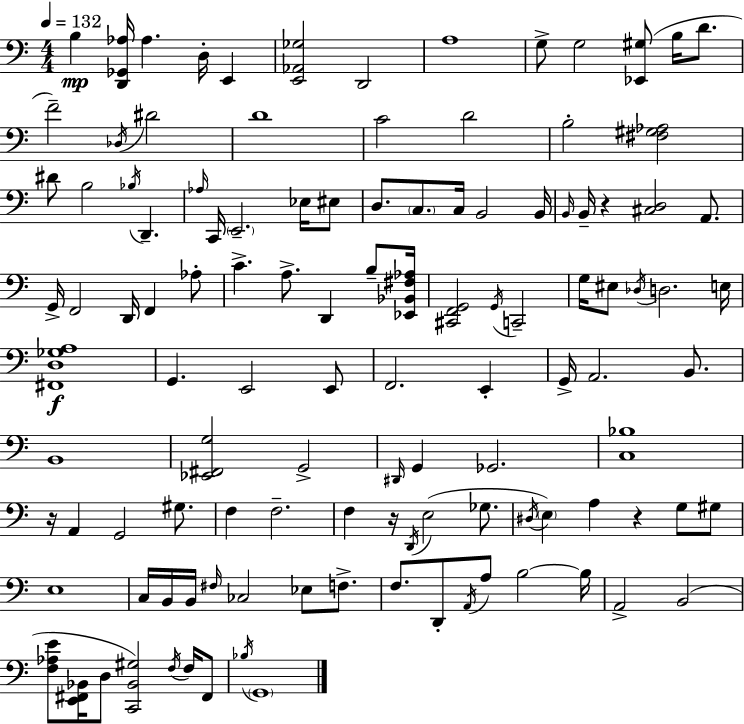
{
  \clef bass
  \numericTimeSignature
  \time 4/4
  \key a \minor
  \tempo 4 = 132
  b4\mp <d, ges, aes>16 aes4. d16-. e,4 | <e, aes, ges>2 d,2 | a1 | g8-> g2 <ees, gis>8( b16 d'8. | \break f'2--) \acciaccatura { des16 } dis'2 | d'1 | c'2 d'2 | b2-. <fis gis aes>2 | \break dis'8 b2 \acciaccatura { bes16 } d,4.-- | \grace { aes16 } c,16 \parenthesize e,2.-- ees16 eis8 | d8. \parenthesize c8. c16 b,2 b,16 | \grace { b,16 } b,16-- r4 <cis d>2 a,8. | \break g,16-> f,2 d,16 f,4 aes8-. | c'4.-> a8.-> d,4 b8-- <ees, bes, fis aes>16 | <cis, f, g,>2 \acciaccatura { g,16 } c,2-- | g16 eis8 \acciaccatura { des16 } d2. e16 | \break <fis, d ges a>1\f | g,4. e,2 e,8 | f,2. e,4-. | g,16-> a,2. b,8. | \break b,1 | <ees, fis, g>2 g,2-> | \grace { dis,16 } g,4 ges,2. | <c bes>1 | \break r16 a,4 g,2 gis8. | f4 f2.-- | f4 r16 \acciaccatura { d,16 }( e2 ges8. | \acciaccatura { dis16 } \parenthesize e4) a4 r4 g8 gis8 | \break e1 | c16 b,16 b,16 \grace { fis16 } ces2 ees8 f8.-> | f8. d,8-. \acciaccatura { a,16 } a8 b2~ b16 | a,2-> b,2( | \break <f aes e'>8 <e, fis, bes,>16 d8 <c, bes, gis>2) \acciaccatura { f16 } f16 fis,8 | \acciaccatura { bes16 } \parenthesize g,1 | \bar "|."
}